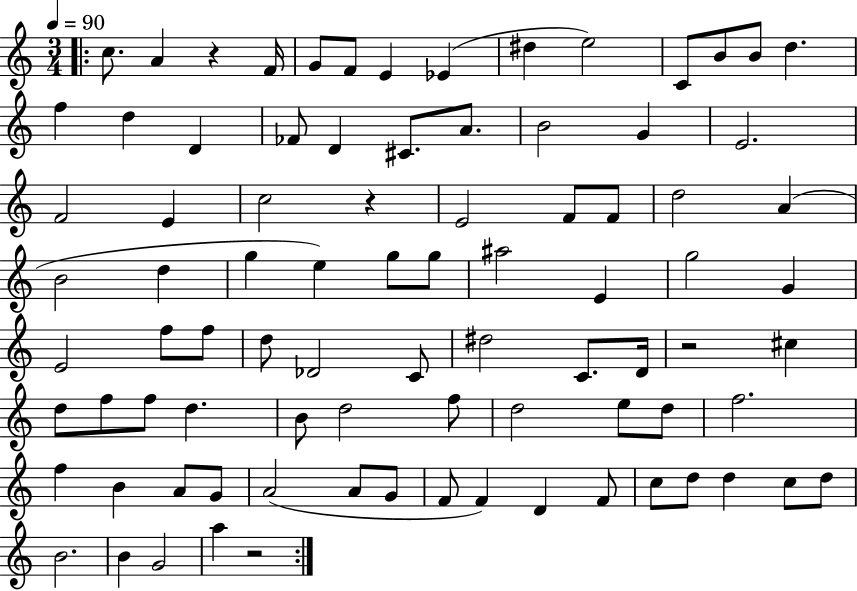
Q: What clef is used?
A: treble